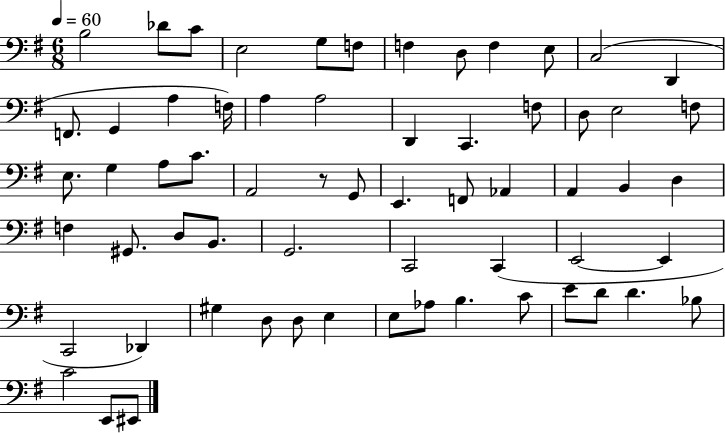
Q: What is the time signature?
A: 6/8